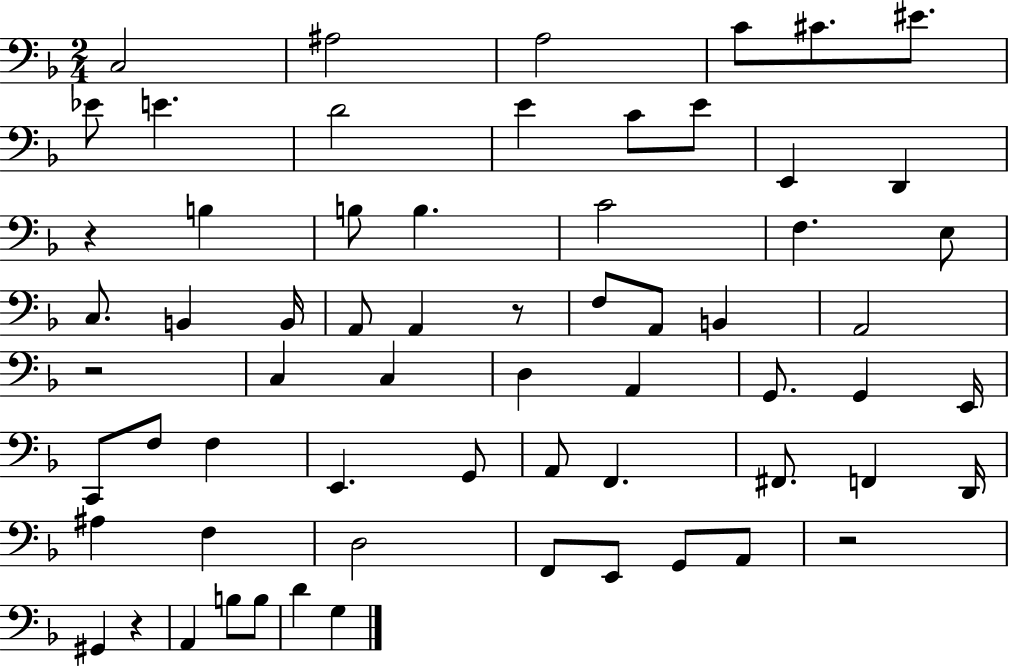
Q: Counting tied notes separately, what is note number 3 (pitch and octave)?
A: A3